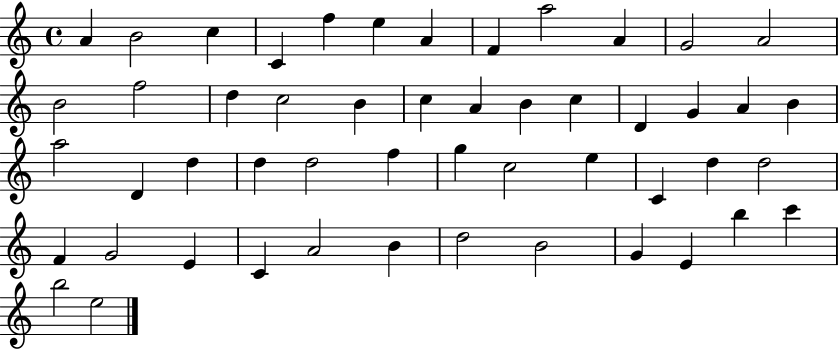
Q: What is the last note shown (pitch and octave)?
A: E5